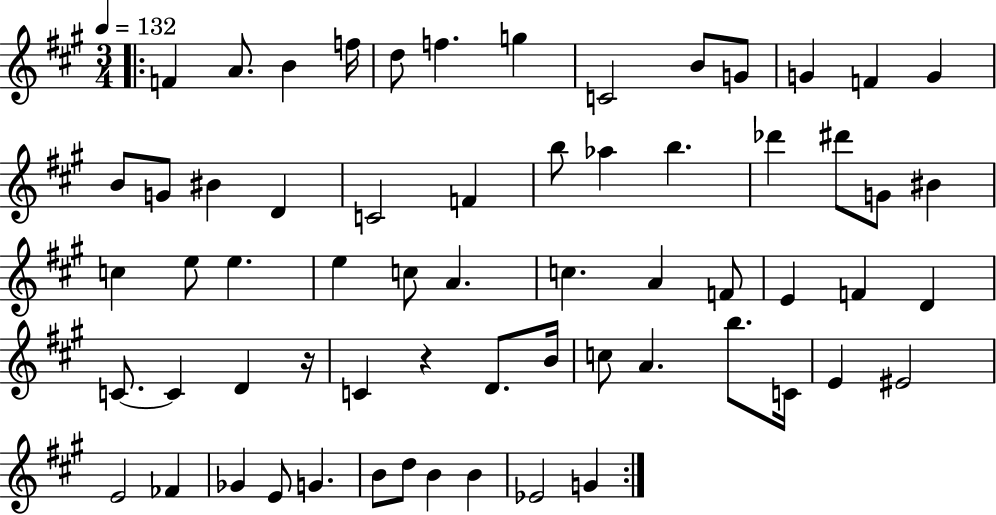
F4/q A4/e. B4/q F5/s D5/e F5/q. G5/q C4/h B4/e G4/e G4/q F4/q G4/q B4/e G4/e B#4/q D4/q C4/h F4/q B5/e Ab5/q B5/q. Db6/q D#6/e G4/e B#4/q C5/q E5/e E5/q. E5/q C5/e A4/q. C5/q. A4/q F4/e E4/q F4/q D4/q C4/e. C4/q D4/q R/s C4/q R/q D4/e. B4/s C5/e A4/q. B5/e. C4/s E4/q E#4/h E4/h Fb4/q Gb4/q E4/e G4/q. B4/e D5/e B4/q B4/q Eb4/h G4/q